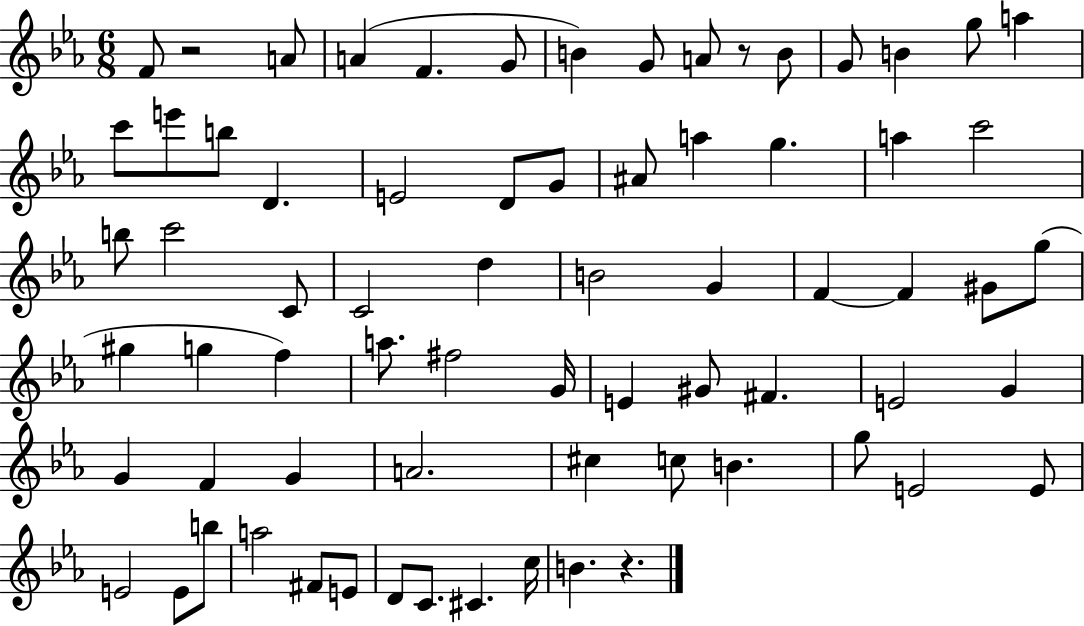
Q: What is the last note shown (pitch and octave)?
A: B4